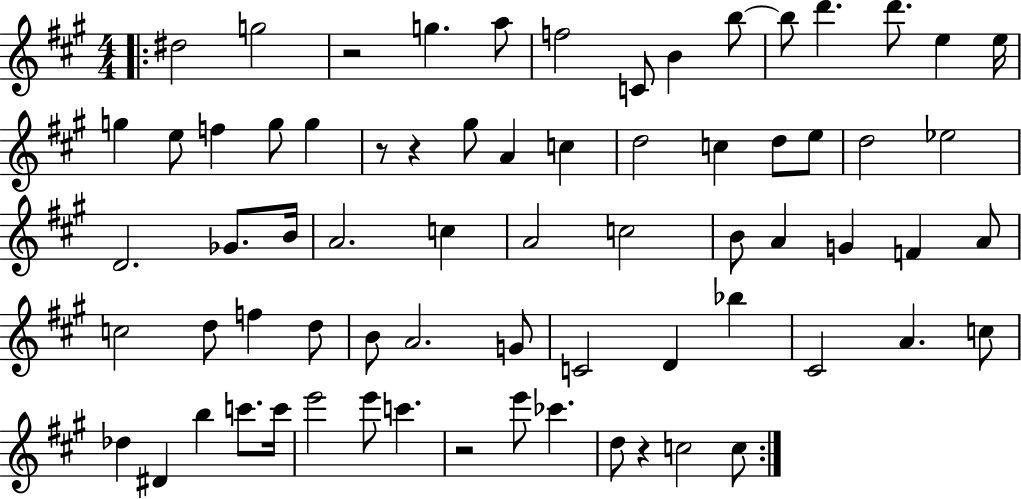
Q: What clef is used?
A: treble